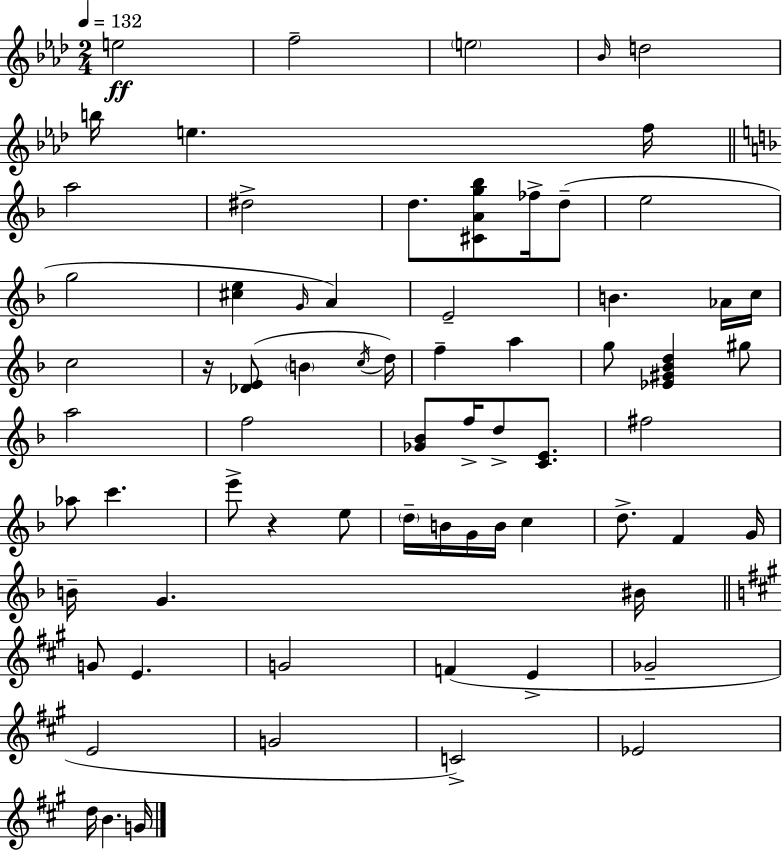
E5/h F5/h E5/h {Bb4/s} D5/h B5/s E5/q. F5/s A5/h D#5/h D5/e. [C#4,A4,G5,Bb5]/e Fb5/s D5/e E5/h G5/h [C#5,E5]/q {G4/s} A4/q E4/h B4/q. Ab4/s C5/s C5/h R/s [Db4,E4]/e B4/q {C5/s} D5/s F5/q A5/q G5/e [Eb4,G#4,Bb4,D5]/q G#5/e A5/h F5/h [Gb4,Bb4]/e F5/s D5/e [C4,E4]/e. F#5/h Ab5/e C6/q. E6/e R/q E5/e D5/s B4/s G4/s B4/s C5/q D5/e. F4/q G4/s B4/s G4/q. B#4/s G4/e E4/q. G4/h F4/q E4/q Gb4/h E4/h G4/h C4/h Eb4/h D5/s B4/q. G4/s